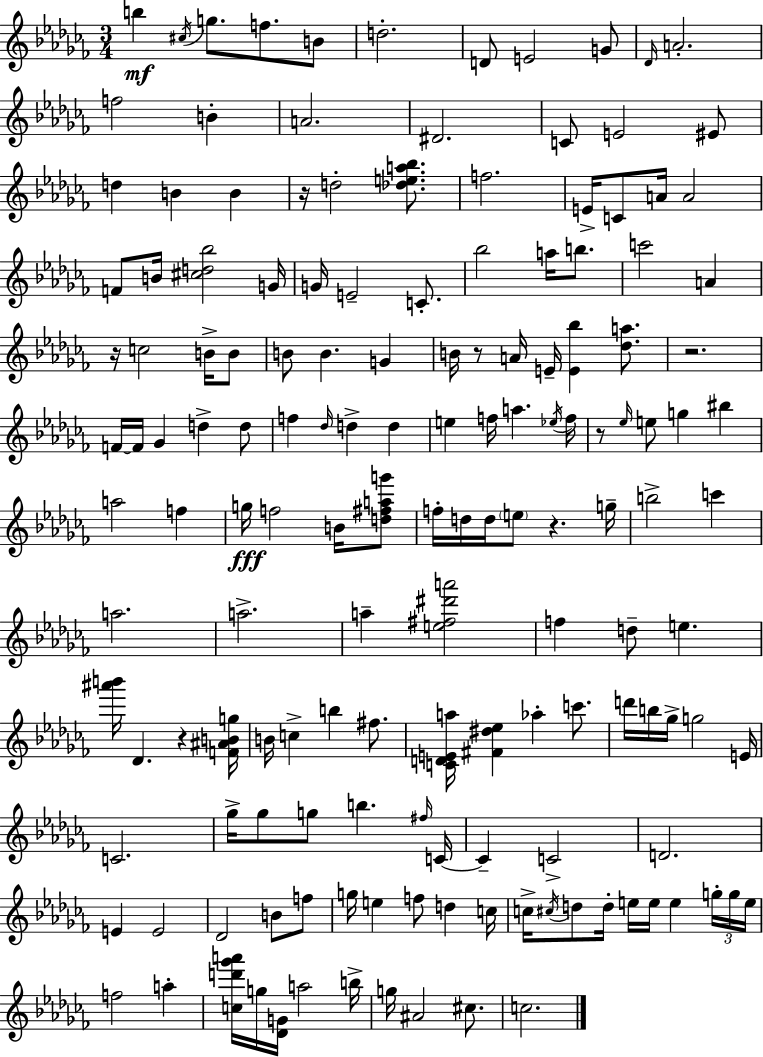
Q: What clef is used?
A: treble